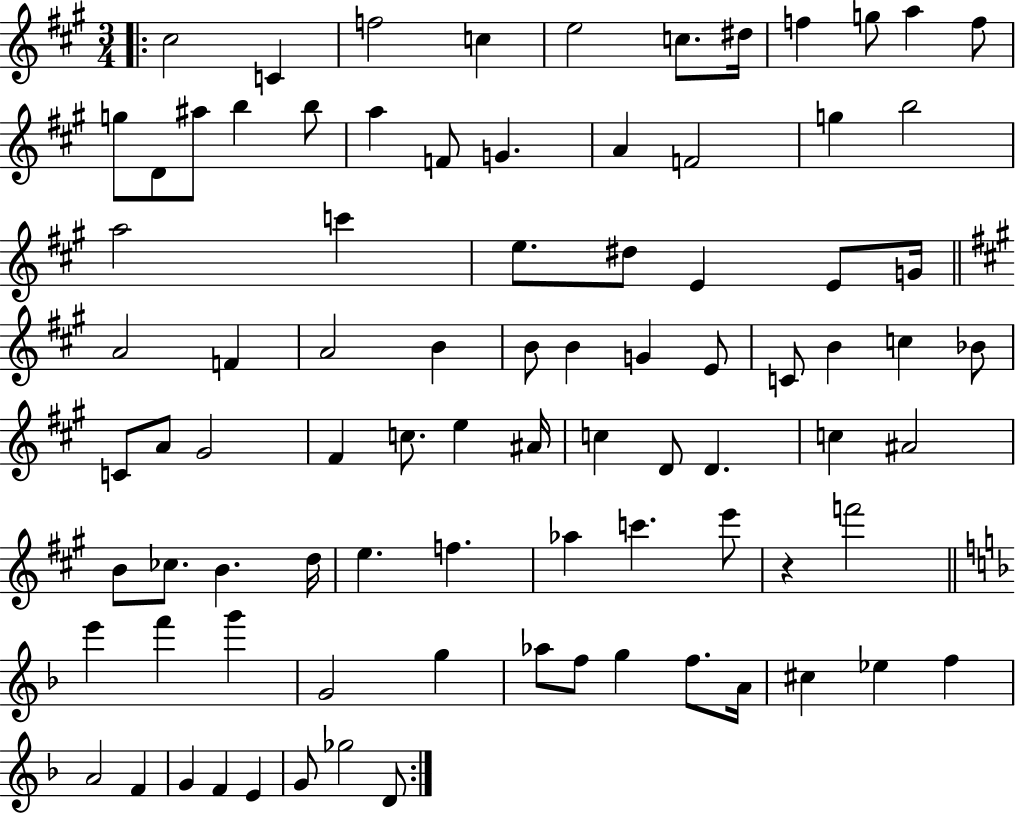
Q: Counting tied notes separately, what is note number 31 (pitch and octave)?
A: A4